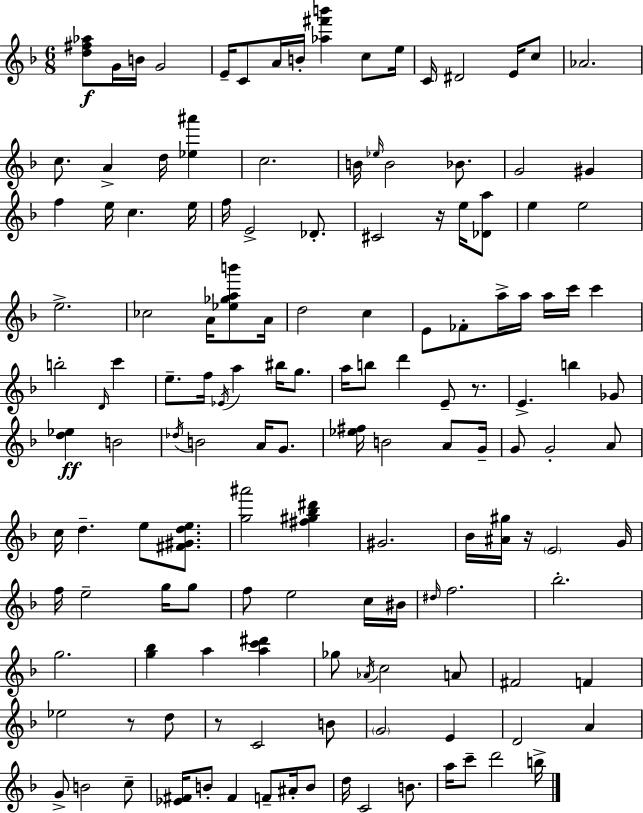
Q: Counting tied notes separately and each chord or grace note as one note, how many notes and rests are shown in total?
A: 143